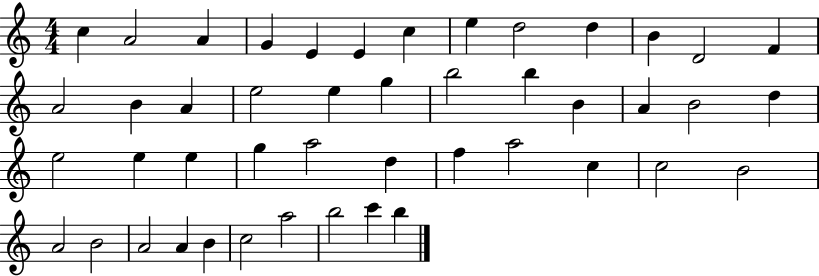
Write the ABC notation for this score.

X:1
T:
M:4/4
L:1/8
K:C
c2 A4 A2 | G2 E2 E2 c2 | e2 d4 d2 | B2 D4 F2 |
A4 B2 A2 | e4 e2 g2 | b4 b2 B2 | A2 B4 d2 |
e4 e2 e2 | g2 a4 d2 | f2 a4 c2 | c4 B4 |
A4 B4 | A4 A2 B2 | c4 a4 | b4 c'2 b2 |]